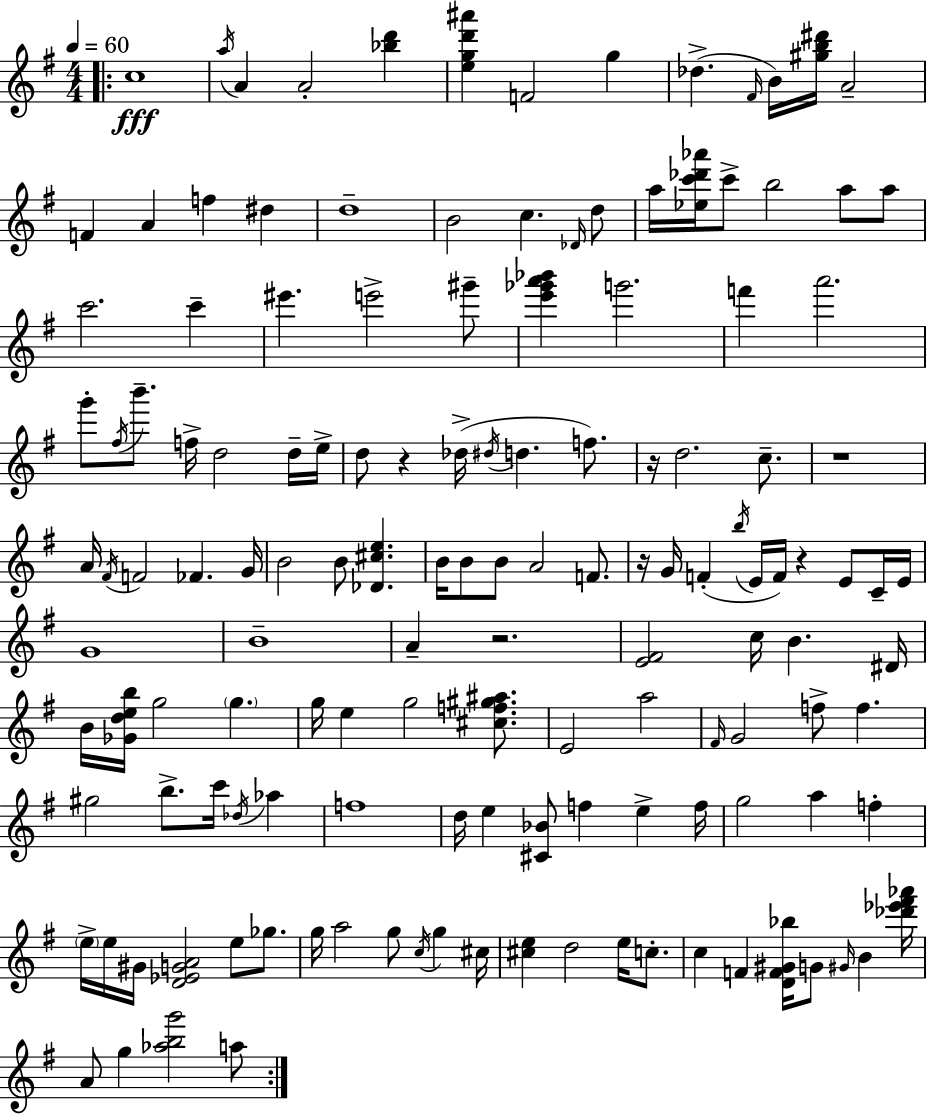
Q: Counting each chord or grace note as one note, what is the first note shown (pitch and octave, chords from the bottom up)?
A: C5